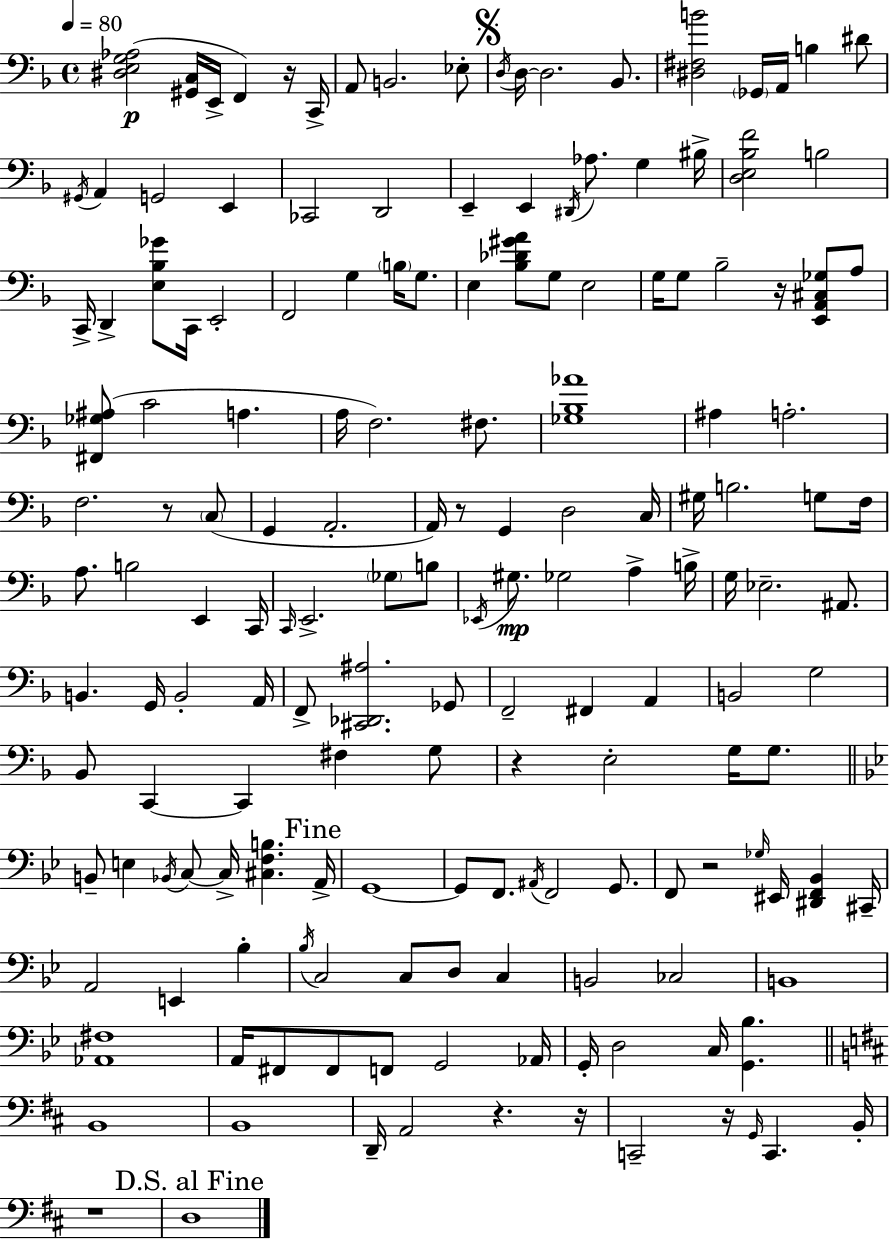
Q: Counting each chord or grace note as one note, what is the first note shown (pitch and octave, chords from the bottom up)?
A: [D#3,E3,G3,Ab3]